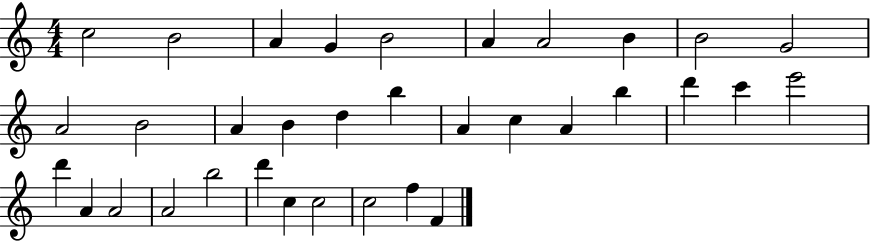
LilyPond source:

{
  \clef treble
  \numericTimeSignature
  \time 4/4
  \key c \major
  c''2 b'2 | a'4 g'4 b'2 | a'4 a'2 b'4 | b'2 g'2 | \break a'2 b'2 | a'4 b'4 d''4 b''4 | a'4 c''4 a'4 b''4 | d'''4 c'''4 e'''2 | \break d'''4 a'4 a'2 | a'2 b''2 | d'''4 c''4 c''2 | c''2 f''4 f'4 | \break \bar "|."
}